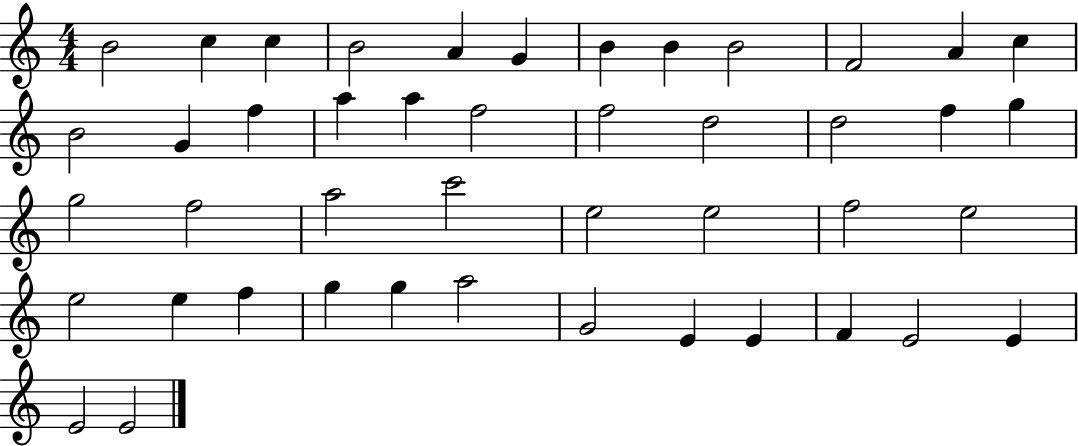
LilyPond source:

{
  \clef treble
  \numericTimeSignature
  \time 4/4
  \key c \major
  b'2 c''4 c''4 | b'2 a'4 g'4 | b'4 b'4 b'2 | f'2 a'4 c''4 | \break b'2 g'4 f''4 | a''4 a''4 f''2 | f''2 d''2 | d''2 f''4 g''4 | \break g''2 f''2 | a''2 c'''2 | e''2 e''2 | f''2 e''2 | \break e''2 e''4 f''4 | g''4 g''4 a''2 | g'2 e'4 e'4 | f'4 e'2 e'4 | \break e'2 e'2 | \bar "|."
}